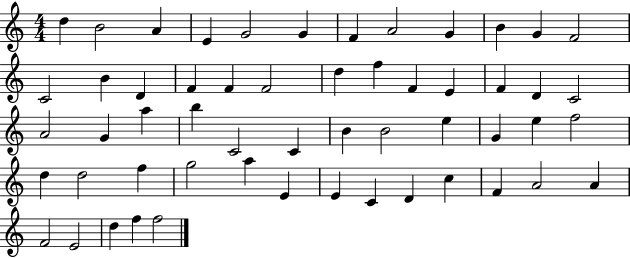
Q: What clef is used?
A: treble